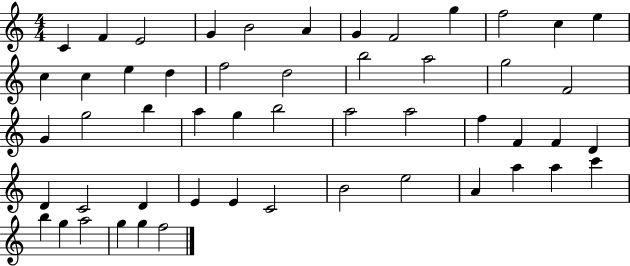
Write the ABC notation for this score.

X:1
T:
M:4/4
L:1/8
K:C
C2 F2 E4 | G2 B4 A2 | G2 F4 g2 | f4 c2 e2 |
c2 c2 e2 d2 | f4 d4 | b4 a4 | g4 F4 |
G2 g4 b2 | a2 g2 b4 | a4 a4 | f2 F2 F2 D2 |
D2 C4 D2 | E2 E2 C4 | B4 e4 | A2 a2 a2 c'2 |
b2 g2 a4 | g2 g2 f4 |]